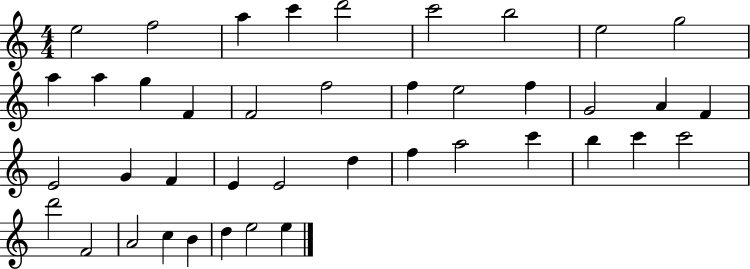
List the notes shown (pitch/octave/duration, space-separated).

E5/h F5/h A5/q C6/q D6/h C6/h B5/h E5/h G5/h A5/q A5/q G5/q F4/q F4/h F5/h F5/q E5/h F5/q G4/h A4/q F4/q E4/h G4/q F4/q E4/q E4/h D5/q F5/q A5/h C6/q B5/q C6/q C6/h D6/h F4/h A4/h C5/q B4/q D5/q E5/h E5/q